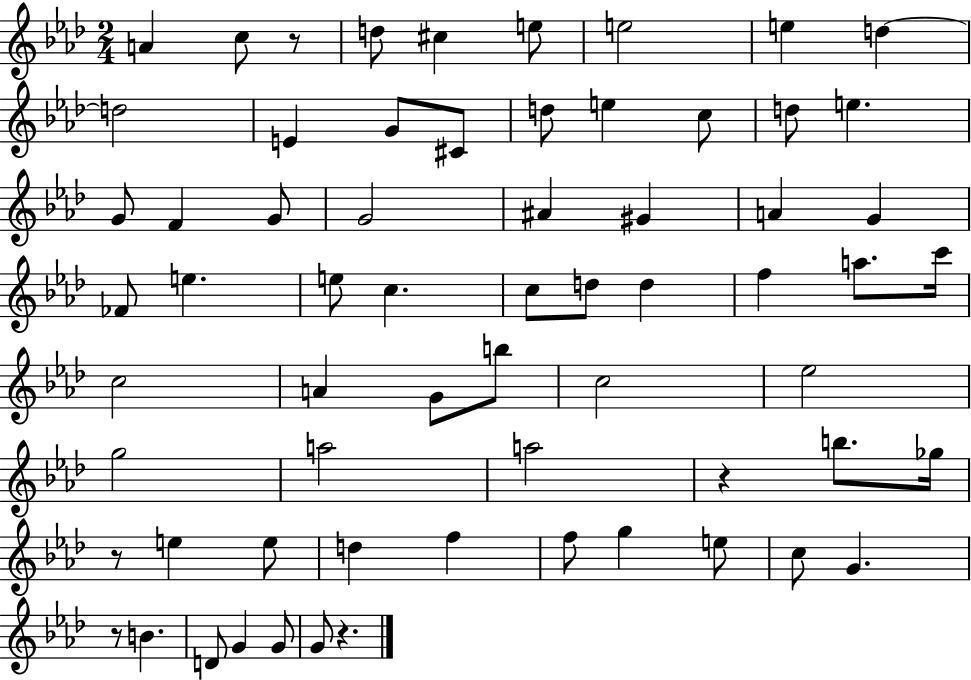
A4/q C5/e R/e D5/e C#5/q E5/e E5/h E5/q D5/q D5/h E4/q G4/e C#4/e D5/e E5/q C5/e D5/e E5/q. G4/e F4/q G4/e G4/h A#4/q G#4/q A4/q G4/q Fb4/e E5/q. E5/e C5/q. C5/e D5/e D5/q F5/q A5/e. C6/s C5/h A4/q G4/e B5/e C5/h Eb5/h G5/h A5/h A5/h R/q B5/e. Gb5/s R/e E5/q E5/e D5/q F5/q F5/e G5/q E5/e C5/e G4/q. R/e B4/q. D4/e G4/q G4/e G4/e R/q.